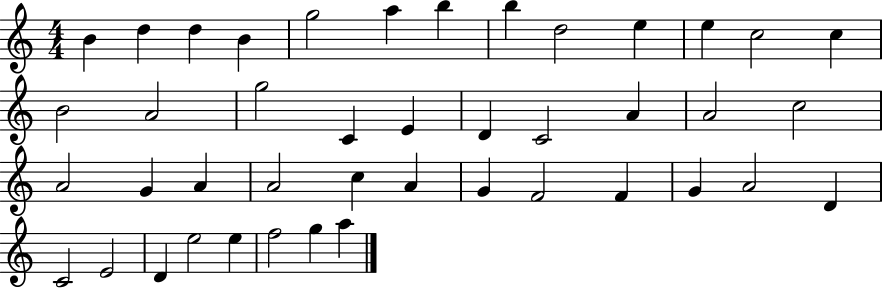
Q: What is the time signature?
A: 4/4